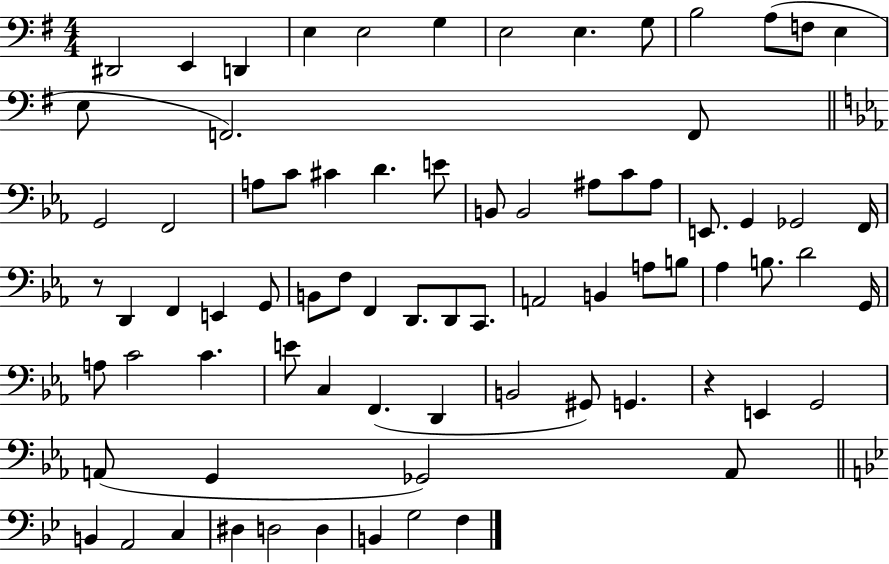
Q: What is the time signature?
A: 4/4